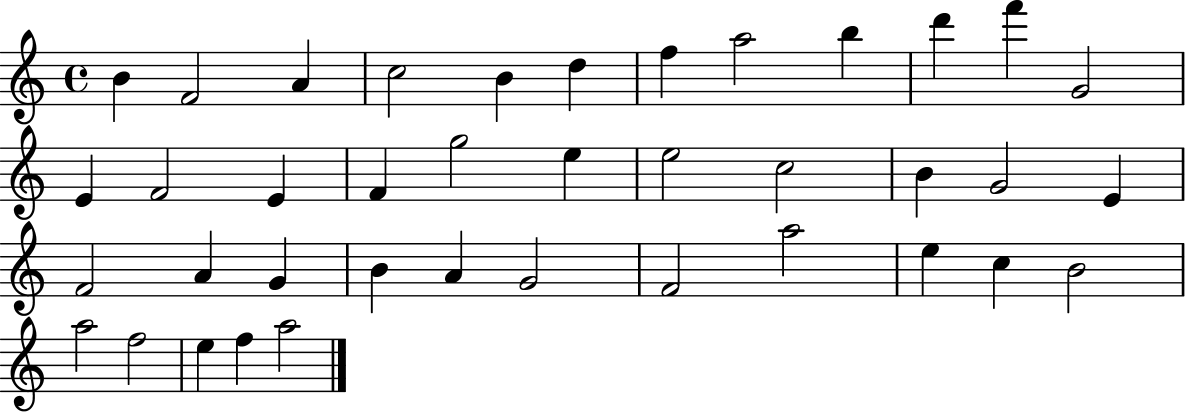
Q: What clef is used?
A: treble